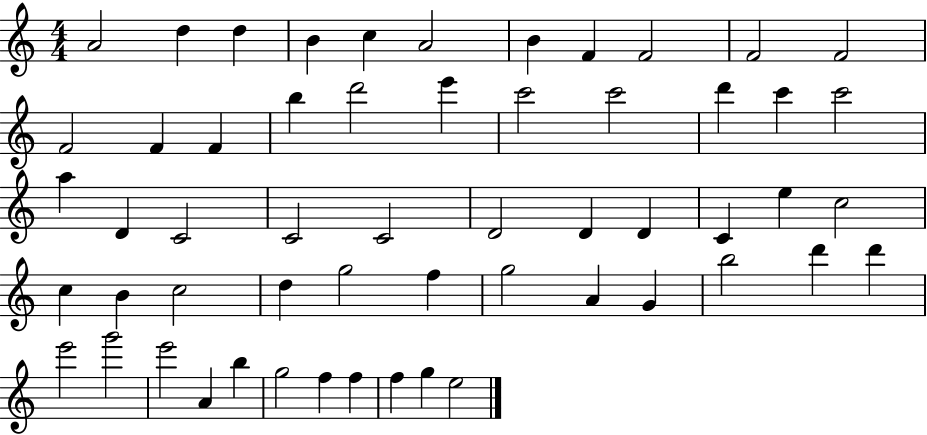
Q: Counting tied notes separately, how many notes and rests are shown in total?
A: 56